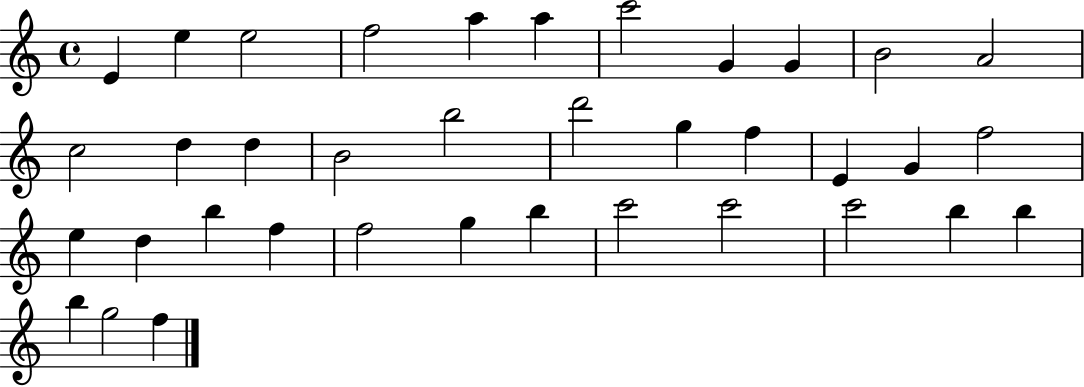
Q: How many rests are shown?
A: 0